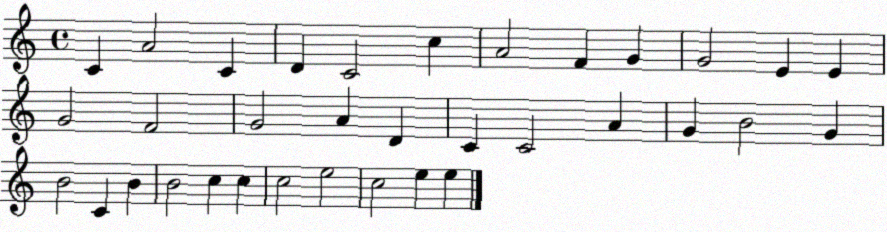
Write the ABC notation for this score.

X:1
T:
M:C
L:1/8
K:C
C2 A4 C2 | D2 C4 c2 | A4 F2 G2 | G4 E2 E2 |
G4 F4 | G4 A2 D2 | C2 C4 A2 | G2 B4 G2 |
B4 C2 B2 | B4 c2 c2 | c4 e4 | c4 e2 e2 |]